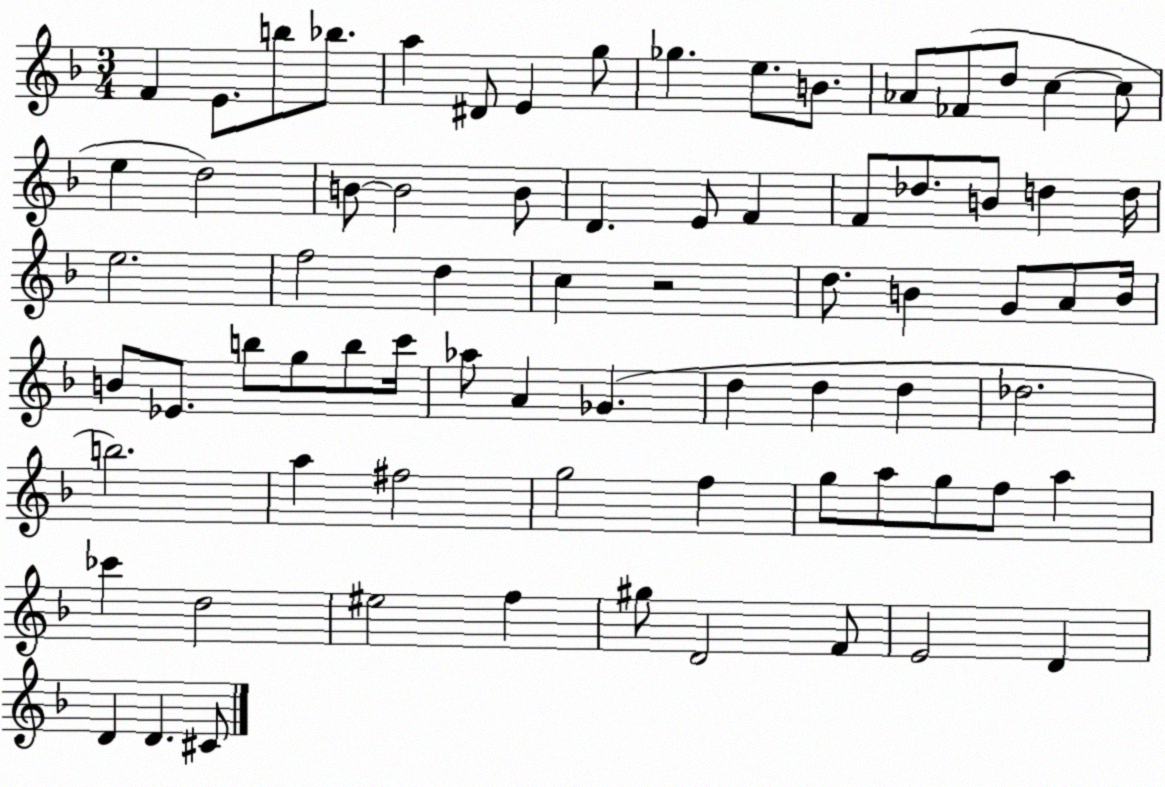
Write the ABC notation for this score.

X:1
T:
M:3/4
L:1/8
K:F
F2 E3/2 =b _b3/2 | a2 ^D E2 g | _g3 e3/2 =B3/2 | _A (_F d c2- c |
e2 d4) | =B- =B4 =B | D3 E F2 | F _d3/2 =B =d2 =d/2 |
e6 | f4 d2 | c2 z4 | d3/2 =B2 G A =B/2 |
=B _E3/2 =b g =b c'/2 | _a =A2 (_G3 | d2 d2 d2 | _d6 |
=b6) | a2 ^f4 | g4 f2 | g a g f a2 |
_c'2 d4 | ^e4 f2 | ^g D4 F | E4 D2 |
D2 D3 ^C |]